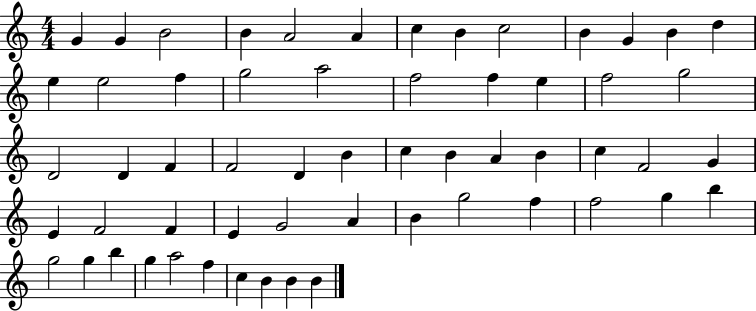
X:1
T:
M:4/4
L:1/8
K:C
G2 G2 B4 | B2 A4 A2 | c2 B2 c4 | B2 G2 B2 d2 |
e2 e4 f2 | g4 a4 | f4 f2 e2 | f4 g4 |
D4 D2 F2 | F4 D2 B2 | c2 B2 A2 B2 | c2 F4 G2 |
E2 F4 F2 | E2 G4 A2 | B2 g4 f2 | f4 g2 b2 |
g4 g2 b2 | g2 a4 f2 | c2 B2 B2 B2 |]